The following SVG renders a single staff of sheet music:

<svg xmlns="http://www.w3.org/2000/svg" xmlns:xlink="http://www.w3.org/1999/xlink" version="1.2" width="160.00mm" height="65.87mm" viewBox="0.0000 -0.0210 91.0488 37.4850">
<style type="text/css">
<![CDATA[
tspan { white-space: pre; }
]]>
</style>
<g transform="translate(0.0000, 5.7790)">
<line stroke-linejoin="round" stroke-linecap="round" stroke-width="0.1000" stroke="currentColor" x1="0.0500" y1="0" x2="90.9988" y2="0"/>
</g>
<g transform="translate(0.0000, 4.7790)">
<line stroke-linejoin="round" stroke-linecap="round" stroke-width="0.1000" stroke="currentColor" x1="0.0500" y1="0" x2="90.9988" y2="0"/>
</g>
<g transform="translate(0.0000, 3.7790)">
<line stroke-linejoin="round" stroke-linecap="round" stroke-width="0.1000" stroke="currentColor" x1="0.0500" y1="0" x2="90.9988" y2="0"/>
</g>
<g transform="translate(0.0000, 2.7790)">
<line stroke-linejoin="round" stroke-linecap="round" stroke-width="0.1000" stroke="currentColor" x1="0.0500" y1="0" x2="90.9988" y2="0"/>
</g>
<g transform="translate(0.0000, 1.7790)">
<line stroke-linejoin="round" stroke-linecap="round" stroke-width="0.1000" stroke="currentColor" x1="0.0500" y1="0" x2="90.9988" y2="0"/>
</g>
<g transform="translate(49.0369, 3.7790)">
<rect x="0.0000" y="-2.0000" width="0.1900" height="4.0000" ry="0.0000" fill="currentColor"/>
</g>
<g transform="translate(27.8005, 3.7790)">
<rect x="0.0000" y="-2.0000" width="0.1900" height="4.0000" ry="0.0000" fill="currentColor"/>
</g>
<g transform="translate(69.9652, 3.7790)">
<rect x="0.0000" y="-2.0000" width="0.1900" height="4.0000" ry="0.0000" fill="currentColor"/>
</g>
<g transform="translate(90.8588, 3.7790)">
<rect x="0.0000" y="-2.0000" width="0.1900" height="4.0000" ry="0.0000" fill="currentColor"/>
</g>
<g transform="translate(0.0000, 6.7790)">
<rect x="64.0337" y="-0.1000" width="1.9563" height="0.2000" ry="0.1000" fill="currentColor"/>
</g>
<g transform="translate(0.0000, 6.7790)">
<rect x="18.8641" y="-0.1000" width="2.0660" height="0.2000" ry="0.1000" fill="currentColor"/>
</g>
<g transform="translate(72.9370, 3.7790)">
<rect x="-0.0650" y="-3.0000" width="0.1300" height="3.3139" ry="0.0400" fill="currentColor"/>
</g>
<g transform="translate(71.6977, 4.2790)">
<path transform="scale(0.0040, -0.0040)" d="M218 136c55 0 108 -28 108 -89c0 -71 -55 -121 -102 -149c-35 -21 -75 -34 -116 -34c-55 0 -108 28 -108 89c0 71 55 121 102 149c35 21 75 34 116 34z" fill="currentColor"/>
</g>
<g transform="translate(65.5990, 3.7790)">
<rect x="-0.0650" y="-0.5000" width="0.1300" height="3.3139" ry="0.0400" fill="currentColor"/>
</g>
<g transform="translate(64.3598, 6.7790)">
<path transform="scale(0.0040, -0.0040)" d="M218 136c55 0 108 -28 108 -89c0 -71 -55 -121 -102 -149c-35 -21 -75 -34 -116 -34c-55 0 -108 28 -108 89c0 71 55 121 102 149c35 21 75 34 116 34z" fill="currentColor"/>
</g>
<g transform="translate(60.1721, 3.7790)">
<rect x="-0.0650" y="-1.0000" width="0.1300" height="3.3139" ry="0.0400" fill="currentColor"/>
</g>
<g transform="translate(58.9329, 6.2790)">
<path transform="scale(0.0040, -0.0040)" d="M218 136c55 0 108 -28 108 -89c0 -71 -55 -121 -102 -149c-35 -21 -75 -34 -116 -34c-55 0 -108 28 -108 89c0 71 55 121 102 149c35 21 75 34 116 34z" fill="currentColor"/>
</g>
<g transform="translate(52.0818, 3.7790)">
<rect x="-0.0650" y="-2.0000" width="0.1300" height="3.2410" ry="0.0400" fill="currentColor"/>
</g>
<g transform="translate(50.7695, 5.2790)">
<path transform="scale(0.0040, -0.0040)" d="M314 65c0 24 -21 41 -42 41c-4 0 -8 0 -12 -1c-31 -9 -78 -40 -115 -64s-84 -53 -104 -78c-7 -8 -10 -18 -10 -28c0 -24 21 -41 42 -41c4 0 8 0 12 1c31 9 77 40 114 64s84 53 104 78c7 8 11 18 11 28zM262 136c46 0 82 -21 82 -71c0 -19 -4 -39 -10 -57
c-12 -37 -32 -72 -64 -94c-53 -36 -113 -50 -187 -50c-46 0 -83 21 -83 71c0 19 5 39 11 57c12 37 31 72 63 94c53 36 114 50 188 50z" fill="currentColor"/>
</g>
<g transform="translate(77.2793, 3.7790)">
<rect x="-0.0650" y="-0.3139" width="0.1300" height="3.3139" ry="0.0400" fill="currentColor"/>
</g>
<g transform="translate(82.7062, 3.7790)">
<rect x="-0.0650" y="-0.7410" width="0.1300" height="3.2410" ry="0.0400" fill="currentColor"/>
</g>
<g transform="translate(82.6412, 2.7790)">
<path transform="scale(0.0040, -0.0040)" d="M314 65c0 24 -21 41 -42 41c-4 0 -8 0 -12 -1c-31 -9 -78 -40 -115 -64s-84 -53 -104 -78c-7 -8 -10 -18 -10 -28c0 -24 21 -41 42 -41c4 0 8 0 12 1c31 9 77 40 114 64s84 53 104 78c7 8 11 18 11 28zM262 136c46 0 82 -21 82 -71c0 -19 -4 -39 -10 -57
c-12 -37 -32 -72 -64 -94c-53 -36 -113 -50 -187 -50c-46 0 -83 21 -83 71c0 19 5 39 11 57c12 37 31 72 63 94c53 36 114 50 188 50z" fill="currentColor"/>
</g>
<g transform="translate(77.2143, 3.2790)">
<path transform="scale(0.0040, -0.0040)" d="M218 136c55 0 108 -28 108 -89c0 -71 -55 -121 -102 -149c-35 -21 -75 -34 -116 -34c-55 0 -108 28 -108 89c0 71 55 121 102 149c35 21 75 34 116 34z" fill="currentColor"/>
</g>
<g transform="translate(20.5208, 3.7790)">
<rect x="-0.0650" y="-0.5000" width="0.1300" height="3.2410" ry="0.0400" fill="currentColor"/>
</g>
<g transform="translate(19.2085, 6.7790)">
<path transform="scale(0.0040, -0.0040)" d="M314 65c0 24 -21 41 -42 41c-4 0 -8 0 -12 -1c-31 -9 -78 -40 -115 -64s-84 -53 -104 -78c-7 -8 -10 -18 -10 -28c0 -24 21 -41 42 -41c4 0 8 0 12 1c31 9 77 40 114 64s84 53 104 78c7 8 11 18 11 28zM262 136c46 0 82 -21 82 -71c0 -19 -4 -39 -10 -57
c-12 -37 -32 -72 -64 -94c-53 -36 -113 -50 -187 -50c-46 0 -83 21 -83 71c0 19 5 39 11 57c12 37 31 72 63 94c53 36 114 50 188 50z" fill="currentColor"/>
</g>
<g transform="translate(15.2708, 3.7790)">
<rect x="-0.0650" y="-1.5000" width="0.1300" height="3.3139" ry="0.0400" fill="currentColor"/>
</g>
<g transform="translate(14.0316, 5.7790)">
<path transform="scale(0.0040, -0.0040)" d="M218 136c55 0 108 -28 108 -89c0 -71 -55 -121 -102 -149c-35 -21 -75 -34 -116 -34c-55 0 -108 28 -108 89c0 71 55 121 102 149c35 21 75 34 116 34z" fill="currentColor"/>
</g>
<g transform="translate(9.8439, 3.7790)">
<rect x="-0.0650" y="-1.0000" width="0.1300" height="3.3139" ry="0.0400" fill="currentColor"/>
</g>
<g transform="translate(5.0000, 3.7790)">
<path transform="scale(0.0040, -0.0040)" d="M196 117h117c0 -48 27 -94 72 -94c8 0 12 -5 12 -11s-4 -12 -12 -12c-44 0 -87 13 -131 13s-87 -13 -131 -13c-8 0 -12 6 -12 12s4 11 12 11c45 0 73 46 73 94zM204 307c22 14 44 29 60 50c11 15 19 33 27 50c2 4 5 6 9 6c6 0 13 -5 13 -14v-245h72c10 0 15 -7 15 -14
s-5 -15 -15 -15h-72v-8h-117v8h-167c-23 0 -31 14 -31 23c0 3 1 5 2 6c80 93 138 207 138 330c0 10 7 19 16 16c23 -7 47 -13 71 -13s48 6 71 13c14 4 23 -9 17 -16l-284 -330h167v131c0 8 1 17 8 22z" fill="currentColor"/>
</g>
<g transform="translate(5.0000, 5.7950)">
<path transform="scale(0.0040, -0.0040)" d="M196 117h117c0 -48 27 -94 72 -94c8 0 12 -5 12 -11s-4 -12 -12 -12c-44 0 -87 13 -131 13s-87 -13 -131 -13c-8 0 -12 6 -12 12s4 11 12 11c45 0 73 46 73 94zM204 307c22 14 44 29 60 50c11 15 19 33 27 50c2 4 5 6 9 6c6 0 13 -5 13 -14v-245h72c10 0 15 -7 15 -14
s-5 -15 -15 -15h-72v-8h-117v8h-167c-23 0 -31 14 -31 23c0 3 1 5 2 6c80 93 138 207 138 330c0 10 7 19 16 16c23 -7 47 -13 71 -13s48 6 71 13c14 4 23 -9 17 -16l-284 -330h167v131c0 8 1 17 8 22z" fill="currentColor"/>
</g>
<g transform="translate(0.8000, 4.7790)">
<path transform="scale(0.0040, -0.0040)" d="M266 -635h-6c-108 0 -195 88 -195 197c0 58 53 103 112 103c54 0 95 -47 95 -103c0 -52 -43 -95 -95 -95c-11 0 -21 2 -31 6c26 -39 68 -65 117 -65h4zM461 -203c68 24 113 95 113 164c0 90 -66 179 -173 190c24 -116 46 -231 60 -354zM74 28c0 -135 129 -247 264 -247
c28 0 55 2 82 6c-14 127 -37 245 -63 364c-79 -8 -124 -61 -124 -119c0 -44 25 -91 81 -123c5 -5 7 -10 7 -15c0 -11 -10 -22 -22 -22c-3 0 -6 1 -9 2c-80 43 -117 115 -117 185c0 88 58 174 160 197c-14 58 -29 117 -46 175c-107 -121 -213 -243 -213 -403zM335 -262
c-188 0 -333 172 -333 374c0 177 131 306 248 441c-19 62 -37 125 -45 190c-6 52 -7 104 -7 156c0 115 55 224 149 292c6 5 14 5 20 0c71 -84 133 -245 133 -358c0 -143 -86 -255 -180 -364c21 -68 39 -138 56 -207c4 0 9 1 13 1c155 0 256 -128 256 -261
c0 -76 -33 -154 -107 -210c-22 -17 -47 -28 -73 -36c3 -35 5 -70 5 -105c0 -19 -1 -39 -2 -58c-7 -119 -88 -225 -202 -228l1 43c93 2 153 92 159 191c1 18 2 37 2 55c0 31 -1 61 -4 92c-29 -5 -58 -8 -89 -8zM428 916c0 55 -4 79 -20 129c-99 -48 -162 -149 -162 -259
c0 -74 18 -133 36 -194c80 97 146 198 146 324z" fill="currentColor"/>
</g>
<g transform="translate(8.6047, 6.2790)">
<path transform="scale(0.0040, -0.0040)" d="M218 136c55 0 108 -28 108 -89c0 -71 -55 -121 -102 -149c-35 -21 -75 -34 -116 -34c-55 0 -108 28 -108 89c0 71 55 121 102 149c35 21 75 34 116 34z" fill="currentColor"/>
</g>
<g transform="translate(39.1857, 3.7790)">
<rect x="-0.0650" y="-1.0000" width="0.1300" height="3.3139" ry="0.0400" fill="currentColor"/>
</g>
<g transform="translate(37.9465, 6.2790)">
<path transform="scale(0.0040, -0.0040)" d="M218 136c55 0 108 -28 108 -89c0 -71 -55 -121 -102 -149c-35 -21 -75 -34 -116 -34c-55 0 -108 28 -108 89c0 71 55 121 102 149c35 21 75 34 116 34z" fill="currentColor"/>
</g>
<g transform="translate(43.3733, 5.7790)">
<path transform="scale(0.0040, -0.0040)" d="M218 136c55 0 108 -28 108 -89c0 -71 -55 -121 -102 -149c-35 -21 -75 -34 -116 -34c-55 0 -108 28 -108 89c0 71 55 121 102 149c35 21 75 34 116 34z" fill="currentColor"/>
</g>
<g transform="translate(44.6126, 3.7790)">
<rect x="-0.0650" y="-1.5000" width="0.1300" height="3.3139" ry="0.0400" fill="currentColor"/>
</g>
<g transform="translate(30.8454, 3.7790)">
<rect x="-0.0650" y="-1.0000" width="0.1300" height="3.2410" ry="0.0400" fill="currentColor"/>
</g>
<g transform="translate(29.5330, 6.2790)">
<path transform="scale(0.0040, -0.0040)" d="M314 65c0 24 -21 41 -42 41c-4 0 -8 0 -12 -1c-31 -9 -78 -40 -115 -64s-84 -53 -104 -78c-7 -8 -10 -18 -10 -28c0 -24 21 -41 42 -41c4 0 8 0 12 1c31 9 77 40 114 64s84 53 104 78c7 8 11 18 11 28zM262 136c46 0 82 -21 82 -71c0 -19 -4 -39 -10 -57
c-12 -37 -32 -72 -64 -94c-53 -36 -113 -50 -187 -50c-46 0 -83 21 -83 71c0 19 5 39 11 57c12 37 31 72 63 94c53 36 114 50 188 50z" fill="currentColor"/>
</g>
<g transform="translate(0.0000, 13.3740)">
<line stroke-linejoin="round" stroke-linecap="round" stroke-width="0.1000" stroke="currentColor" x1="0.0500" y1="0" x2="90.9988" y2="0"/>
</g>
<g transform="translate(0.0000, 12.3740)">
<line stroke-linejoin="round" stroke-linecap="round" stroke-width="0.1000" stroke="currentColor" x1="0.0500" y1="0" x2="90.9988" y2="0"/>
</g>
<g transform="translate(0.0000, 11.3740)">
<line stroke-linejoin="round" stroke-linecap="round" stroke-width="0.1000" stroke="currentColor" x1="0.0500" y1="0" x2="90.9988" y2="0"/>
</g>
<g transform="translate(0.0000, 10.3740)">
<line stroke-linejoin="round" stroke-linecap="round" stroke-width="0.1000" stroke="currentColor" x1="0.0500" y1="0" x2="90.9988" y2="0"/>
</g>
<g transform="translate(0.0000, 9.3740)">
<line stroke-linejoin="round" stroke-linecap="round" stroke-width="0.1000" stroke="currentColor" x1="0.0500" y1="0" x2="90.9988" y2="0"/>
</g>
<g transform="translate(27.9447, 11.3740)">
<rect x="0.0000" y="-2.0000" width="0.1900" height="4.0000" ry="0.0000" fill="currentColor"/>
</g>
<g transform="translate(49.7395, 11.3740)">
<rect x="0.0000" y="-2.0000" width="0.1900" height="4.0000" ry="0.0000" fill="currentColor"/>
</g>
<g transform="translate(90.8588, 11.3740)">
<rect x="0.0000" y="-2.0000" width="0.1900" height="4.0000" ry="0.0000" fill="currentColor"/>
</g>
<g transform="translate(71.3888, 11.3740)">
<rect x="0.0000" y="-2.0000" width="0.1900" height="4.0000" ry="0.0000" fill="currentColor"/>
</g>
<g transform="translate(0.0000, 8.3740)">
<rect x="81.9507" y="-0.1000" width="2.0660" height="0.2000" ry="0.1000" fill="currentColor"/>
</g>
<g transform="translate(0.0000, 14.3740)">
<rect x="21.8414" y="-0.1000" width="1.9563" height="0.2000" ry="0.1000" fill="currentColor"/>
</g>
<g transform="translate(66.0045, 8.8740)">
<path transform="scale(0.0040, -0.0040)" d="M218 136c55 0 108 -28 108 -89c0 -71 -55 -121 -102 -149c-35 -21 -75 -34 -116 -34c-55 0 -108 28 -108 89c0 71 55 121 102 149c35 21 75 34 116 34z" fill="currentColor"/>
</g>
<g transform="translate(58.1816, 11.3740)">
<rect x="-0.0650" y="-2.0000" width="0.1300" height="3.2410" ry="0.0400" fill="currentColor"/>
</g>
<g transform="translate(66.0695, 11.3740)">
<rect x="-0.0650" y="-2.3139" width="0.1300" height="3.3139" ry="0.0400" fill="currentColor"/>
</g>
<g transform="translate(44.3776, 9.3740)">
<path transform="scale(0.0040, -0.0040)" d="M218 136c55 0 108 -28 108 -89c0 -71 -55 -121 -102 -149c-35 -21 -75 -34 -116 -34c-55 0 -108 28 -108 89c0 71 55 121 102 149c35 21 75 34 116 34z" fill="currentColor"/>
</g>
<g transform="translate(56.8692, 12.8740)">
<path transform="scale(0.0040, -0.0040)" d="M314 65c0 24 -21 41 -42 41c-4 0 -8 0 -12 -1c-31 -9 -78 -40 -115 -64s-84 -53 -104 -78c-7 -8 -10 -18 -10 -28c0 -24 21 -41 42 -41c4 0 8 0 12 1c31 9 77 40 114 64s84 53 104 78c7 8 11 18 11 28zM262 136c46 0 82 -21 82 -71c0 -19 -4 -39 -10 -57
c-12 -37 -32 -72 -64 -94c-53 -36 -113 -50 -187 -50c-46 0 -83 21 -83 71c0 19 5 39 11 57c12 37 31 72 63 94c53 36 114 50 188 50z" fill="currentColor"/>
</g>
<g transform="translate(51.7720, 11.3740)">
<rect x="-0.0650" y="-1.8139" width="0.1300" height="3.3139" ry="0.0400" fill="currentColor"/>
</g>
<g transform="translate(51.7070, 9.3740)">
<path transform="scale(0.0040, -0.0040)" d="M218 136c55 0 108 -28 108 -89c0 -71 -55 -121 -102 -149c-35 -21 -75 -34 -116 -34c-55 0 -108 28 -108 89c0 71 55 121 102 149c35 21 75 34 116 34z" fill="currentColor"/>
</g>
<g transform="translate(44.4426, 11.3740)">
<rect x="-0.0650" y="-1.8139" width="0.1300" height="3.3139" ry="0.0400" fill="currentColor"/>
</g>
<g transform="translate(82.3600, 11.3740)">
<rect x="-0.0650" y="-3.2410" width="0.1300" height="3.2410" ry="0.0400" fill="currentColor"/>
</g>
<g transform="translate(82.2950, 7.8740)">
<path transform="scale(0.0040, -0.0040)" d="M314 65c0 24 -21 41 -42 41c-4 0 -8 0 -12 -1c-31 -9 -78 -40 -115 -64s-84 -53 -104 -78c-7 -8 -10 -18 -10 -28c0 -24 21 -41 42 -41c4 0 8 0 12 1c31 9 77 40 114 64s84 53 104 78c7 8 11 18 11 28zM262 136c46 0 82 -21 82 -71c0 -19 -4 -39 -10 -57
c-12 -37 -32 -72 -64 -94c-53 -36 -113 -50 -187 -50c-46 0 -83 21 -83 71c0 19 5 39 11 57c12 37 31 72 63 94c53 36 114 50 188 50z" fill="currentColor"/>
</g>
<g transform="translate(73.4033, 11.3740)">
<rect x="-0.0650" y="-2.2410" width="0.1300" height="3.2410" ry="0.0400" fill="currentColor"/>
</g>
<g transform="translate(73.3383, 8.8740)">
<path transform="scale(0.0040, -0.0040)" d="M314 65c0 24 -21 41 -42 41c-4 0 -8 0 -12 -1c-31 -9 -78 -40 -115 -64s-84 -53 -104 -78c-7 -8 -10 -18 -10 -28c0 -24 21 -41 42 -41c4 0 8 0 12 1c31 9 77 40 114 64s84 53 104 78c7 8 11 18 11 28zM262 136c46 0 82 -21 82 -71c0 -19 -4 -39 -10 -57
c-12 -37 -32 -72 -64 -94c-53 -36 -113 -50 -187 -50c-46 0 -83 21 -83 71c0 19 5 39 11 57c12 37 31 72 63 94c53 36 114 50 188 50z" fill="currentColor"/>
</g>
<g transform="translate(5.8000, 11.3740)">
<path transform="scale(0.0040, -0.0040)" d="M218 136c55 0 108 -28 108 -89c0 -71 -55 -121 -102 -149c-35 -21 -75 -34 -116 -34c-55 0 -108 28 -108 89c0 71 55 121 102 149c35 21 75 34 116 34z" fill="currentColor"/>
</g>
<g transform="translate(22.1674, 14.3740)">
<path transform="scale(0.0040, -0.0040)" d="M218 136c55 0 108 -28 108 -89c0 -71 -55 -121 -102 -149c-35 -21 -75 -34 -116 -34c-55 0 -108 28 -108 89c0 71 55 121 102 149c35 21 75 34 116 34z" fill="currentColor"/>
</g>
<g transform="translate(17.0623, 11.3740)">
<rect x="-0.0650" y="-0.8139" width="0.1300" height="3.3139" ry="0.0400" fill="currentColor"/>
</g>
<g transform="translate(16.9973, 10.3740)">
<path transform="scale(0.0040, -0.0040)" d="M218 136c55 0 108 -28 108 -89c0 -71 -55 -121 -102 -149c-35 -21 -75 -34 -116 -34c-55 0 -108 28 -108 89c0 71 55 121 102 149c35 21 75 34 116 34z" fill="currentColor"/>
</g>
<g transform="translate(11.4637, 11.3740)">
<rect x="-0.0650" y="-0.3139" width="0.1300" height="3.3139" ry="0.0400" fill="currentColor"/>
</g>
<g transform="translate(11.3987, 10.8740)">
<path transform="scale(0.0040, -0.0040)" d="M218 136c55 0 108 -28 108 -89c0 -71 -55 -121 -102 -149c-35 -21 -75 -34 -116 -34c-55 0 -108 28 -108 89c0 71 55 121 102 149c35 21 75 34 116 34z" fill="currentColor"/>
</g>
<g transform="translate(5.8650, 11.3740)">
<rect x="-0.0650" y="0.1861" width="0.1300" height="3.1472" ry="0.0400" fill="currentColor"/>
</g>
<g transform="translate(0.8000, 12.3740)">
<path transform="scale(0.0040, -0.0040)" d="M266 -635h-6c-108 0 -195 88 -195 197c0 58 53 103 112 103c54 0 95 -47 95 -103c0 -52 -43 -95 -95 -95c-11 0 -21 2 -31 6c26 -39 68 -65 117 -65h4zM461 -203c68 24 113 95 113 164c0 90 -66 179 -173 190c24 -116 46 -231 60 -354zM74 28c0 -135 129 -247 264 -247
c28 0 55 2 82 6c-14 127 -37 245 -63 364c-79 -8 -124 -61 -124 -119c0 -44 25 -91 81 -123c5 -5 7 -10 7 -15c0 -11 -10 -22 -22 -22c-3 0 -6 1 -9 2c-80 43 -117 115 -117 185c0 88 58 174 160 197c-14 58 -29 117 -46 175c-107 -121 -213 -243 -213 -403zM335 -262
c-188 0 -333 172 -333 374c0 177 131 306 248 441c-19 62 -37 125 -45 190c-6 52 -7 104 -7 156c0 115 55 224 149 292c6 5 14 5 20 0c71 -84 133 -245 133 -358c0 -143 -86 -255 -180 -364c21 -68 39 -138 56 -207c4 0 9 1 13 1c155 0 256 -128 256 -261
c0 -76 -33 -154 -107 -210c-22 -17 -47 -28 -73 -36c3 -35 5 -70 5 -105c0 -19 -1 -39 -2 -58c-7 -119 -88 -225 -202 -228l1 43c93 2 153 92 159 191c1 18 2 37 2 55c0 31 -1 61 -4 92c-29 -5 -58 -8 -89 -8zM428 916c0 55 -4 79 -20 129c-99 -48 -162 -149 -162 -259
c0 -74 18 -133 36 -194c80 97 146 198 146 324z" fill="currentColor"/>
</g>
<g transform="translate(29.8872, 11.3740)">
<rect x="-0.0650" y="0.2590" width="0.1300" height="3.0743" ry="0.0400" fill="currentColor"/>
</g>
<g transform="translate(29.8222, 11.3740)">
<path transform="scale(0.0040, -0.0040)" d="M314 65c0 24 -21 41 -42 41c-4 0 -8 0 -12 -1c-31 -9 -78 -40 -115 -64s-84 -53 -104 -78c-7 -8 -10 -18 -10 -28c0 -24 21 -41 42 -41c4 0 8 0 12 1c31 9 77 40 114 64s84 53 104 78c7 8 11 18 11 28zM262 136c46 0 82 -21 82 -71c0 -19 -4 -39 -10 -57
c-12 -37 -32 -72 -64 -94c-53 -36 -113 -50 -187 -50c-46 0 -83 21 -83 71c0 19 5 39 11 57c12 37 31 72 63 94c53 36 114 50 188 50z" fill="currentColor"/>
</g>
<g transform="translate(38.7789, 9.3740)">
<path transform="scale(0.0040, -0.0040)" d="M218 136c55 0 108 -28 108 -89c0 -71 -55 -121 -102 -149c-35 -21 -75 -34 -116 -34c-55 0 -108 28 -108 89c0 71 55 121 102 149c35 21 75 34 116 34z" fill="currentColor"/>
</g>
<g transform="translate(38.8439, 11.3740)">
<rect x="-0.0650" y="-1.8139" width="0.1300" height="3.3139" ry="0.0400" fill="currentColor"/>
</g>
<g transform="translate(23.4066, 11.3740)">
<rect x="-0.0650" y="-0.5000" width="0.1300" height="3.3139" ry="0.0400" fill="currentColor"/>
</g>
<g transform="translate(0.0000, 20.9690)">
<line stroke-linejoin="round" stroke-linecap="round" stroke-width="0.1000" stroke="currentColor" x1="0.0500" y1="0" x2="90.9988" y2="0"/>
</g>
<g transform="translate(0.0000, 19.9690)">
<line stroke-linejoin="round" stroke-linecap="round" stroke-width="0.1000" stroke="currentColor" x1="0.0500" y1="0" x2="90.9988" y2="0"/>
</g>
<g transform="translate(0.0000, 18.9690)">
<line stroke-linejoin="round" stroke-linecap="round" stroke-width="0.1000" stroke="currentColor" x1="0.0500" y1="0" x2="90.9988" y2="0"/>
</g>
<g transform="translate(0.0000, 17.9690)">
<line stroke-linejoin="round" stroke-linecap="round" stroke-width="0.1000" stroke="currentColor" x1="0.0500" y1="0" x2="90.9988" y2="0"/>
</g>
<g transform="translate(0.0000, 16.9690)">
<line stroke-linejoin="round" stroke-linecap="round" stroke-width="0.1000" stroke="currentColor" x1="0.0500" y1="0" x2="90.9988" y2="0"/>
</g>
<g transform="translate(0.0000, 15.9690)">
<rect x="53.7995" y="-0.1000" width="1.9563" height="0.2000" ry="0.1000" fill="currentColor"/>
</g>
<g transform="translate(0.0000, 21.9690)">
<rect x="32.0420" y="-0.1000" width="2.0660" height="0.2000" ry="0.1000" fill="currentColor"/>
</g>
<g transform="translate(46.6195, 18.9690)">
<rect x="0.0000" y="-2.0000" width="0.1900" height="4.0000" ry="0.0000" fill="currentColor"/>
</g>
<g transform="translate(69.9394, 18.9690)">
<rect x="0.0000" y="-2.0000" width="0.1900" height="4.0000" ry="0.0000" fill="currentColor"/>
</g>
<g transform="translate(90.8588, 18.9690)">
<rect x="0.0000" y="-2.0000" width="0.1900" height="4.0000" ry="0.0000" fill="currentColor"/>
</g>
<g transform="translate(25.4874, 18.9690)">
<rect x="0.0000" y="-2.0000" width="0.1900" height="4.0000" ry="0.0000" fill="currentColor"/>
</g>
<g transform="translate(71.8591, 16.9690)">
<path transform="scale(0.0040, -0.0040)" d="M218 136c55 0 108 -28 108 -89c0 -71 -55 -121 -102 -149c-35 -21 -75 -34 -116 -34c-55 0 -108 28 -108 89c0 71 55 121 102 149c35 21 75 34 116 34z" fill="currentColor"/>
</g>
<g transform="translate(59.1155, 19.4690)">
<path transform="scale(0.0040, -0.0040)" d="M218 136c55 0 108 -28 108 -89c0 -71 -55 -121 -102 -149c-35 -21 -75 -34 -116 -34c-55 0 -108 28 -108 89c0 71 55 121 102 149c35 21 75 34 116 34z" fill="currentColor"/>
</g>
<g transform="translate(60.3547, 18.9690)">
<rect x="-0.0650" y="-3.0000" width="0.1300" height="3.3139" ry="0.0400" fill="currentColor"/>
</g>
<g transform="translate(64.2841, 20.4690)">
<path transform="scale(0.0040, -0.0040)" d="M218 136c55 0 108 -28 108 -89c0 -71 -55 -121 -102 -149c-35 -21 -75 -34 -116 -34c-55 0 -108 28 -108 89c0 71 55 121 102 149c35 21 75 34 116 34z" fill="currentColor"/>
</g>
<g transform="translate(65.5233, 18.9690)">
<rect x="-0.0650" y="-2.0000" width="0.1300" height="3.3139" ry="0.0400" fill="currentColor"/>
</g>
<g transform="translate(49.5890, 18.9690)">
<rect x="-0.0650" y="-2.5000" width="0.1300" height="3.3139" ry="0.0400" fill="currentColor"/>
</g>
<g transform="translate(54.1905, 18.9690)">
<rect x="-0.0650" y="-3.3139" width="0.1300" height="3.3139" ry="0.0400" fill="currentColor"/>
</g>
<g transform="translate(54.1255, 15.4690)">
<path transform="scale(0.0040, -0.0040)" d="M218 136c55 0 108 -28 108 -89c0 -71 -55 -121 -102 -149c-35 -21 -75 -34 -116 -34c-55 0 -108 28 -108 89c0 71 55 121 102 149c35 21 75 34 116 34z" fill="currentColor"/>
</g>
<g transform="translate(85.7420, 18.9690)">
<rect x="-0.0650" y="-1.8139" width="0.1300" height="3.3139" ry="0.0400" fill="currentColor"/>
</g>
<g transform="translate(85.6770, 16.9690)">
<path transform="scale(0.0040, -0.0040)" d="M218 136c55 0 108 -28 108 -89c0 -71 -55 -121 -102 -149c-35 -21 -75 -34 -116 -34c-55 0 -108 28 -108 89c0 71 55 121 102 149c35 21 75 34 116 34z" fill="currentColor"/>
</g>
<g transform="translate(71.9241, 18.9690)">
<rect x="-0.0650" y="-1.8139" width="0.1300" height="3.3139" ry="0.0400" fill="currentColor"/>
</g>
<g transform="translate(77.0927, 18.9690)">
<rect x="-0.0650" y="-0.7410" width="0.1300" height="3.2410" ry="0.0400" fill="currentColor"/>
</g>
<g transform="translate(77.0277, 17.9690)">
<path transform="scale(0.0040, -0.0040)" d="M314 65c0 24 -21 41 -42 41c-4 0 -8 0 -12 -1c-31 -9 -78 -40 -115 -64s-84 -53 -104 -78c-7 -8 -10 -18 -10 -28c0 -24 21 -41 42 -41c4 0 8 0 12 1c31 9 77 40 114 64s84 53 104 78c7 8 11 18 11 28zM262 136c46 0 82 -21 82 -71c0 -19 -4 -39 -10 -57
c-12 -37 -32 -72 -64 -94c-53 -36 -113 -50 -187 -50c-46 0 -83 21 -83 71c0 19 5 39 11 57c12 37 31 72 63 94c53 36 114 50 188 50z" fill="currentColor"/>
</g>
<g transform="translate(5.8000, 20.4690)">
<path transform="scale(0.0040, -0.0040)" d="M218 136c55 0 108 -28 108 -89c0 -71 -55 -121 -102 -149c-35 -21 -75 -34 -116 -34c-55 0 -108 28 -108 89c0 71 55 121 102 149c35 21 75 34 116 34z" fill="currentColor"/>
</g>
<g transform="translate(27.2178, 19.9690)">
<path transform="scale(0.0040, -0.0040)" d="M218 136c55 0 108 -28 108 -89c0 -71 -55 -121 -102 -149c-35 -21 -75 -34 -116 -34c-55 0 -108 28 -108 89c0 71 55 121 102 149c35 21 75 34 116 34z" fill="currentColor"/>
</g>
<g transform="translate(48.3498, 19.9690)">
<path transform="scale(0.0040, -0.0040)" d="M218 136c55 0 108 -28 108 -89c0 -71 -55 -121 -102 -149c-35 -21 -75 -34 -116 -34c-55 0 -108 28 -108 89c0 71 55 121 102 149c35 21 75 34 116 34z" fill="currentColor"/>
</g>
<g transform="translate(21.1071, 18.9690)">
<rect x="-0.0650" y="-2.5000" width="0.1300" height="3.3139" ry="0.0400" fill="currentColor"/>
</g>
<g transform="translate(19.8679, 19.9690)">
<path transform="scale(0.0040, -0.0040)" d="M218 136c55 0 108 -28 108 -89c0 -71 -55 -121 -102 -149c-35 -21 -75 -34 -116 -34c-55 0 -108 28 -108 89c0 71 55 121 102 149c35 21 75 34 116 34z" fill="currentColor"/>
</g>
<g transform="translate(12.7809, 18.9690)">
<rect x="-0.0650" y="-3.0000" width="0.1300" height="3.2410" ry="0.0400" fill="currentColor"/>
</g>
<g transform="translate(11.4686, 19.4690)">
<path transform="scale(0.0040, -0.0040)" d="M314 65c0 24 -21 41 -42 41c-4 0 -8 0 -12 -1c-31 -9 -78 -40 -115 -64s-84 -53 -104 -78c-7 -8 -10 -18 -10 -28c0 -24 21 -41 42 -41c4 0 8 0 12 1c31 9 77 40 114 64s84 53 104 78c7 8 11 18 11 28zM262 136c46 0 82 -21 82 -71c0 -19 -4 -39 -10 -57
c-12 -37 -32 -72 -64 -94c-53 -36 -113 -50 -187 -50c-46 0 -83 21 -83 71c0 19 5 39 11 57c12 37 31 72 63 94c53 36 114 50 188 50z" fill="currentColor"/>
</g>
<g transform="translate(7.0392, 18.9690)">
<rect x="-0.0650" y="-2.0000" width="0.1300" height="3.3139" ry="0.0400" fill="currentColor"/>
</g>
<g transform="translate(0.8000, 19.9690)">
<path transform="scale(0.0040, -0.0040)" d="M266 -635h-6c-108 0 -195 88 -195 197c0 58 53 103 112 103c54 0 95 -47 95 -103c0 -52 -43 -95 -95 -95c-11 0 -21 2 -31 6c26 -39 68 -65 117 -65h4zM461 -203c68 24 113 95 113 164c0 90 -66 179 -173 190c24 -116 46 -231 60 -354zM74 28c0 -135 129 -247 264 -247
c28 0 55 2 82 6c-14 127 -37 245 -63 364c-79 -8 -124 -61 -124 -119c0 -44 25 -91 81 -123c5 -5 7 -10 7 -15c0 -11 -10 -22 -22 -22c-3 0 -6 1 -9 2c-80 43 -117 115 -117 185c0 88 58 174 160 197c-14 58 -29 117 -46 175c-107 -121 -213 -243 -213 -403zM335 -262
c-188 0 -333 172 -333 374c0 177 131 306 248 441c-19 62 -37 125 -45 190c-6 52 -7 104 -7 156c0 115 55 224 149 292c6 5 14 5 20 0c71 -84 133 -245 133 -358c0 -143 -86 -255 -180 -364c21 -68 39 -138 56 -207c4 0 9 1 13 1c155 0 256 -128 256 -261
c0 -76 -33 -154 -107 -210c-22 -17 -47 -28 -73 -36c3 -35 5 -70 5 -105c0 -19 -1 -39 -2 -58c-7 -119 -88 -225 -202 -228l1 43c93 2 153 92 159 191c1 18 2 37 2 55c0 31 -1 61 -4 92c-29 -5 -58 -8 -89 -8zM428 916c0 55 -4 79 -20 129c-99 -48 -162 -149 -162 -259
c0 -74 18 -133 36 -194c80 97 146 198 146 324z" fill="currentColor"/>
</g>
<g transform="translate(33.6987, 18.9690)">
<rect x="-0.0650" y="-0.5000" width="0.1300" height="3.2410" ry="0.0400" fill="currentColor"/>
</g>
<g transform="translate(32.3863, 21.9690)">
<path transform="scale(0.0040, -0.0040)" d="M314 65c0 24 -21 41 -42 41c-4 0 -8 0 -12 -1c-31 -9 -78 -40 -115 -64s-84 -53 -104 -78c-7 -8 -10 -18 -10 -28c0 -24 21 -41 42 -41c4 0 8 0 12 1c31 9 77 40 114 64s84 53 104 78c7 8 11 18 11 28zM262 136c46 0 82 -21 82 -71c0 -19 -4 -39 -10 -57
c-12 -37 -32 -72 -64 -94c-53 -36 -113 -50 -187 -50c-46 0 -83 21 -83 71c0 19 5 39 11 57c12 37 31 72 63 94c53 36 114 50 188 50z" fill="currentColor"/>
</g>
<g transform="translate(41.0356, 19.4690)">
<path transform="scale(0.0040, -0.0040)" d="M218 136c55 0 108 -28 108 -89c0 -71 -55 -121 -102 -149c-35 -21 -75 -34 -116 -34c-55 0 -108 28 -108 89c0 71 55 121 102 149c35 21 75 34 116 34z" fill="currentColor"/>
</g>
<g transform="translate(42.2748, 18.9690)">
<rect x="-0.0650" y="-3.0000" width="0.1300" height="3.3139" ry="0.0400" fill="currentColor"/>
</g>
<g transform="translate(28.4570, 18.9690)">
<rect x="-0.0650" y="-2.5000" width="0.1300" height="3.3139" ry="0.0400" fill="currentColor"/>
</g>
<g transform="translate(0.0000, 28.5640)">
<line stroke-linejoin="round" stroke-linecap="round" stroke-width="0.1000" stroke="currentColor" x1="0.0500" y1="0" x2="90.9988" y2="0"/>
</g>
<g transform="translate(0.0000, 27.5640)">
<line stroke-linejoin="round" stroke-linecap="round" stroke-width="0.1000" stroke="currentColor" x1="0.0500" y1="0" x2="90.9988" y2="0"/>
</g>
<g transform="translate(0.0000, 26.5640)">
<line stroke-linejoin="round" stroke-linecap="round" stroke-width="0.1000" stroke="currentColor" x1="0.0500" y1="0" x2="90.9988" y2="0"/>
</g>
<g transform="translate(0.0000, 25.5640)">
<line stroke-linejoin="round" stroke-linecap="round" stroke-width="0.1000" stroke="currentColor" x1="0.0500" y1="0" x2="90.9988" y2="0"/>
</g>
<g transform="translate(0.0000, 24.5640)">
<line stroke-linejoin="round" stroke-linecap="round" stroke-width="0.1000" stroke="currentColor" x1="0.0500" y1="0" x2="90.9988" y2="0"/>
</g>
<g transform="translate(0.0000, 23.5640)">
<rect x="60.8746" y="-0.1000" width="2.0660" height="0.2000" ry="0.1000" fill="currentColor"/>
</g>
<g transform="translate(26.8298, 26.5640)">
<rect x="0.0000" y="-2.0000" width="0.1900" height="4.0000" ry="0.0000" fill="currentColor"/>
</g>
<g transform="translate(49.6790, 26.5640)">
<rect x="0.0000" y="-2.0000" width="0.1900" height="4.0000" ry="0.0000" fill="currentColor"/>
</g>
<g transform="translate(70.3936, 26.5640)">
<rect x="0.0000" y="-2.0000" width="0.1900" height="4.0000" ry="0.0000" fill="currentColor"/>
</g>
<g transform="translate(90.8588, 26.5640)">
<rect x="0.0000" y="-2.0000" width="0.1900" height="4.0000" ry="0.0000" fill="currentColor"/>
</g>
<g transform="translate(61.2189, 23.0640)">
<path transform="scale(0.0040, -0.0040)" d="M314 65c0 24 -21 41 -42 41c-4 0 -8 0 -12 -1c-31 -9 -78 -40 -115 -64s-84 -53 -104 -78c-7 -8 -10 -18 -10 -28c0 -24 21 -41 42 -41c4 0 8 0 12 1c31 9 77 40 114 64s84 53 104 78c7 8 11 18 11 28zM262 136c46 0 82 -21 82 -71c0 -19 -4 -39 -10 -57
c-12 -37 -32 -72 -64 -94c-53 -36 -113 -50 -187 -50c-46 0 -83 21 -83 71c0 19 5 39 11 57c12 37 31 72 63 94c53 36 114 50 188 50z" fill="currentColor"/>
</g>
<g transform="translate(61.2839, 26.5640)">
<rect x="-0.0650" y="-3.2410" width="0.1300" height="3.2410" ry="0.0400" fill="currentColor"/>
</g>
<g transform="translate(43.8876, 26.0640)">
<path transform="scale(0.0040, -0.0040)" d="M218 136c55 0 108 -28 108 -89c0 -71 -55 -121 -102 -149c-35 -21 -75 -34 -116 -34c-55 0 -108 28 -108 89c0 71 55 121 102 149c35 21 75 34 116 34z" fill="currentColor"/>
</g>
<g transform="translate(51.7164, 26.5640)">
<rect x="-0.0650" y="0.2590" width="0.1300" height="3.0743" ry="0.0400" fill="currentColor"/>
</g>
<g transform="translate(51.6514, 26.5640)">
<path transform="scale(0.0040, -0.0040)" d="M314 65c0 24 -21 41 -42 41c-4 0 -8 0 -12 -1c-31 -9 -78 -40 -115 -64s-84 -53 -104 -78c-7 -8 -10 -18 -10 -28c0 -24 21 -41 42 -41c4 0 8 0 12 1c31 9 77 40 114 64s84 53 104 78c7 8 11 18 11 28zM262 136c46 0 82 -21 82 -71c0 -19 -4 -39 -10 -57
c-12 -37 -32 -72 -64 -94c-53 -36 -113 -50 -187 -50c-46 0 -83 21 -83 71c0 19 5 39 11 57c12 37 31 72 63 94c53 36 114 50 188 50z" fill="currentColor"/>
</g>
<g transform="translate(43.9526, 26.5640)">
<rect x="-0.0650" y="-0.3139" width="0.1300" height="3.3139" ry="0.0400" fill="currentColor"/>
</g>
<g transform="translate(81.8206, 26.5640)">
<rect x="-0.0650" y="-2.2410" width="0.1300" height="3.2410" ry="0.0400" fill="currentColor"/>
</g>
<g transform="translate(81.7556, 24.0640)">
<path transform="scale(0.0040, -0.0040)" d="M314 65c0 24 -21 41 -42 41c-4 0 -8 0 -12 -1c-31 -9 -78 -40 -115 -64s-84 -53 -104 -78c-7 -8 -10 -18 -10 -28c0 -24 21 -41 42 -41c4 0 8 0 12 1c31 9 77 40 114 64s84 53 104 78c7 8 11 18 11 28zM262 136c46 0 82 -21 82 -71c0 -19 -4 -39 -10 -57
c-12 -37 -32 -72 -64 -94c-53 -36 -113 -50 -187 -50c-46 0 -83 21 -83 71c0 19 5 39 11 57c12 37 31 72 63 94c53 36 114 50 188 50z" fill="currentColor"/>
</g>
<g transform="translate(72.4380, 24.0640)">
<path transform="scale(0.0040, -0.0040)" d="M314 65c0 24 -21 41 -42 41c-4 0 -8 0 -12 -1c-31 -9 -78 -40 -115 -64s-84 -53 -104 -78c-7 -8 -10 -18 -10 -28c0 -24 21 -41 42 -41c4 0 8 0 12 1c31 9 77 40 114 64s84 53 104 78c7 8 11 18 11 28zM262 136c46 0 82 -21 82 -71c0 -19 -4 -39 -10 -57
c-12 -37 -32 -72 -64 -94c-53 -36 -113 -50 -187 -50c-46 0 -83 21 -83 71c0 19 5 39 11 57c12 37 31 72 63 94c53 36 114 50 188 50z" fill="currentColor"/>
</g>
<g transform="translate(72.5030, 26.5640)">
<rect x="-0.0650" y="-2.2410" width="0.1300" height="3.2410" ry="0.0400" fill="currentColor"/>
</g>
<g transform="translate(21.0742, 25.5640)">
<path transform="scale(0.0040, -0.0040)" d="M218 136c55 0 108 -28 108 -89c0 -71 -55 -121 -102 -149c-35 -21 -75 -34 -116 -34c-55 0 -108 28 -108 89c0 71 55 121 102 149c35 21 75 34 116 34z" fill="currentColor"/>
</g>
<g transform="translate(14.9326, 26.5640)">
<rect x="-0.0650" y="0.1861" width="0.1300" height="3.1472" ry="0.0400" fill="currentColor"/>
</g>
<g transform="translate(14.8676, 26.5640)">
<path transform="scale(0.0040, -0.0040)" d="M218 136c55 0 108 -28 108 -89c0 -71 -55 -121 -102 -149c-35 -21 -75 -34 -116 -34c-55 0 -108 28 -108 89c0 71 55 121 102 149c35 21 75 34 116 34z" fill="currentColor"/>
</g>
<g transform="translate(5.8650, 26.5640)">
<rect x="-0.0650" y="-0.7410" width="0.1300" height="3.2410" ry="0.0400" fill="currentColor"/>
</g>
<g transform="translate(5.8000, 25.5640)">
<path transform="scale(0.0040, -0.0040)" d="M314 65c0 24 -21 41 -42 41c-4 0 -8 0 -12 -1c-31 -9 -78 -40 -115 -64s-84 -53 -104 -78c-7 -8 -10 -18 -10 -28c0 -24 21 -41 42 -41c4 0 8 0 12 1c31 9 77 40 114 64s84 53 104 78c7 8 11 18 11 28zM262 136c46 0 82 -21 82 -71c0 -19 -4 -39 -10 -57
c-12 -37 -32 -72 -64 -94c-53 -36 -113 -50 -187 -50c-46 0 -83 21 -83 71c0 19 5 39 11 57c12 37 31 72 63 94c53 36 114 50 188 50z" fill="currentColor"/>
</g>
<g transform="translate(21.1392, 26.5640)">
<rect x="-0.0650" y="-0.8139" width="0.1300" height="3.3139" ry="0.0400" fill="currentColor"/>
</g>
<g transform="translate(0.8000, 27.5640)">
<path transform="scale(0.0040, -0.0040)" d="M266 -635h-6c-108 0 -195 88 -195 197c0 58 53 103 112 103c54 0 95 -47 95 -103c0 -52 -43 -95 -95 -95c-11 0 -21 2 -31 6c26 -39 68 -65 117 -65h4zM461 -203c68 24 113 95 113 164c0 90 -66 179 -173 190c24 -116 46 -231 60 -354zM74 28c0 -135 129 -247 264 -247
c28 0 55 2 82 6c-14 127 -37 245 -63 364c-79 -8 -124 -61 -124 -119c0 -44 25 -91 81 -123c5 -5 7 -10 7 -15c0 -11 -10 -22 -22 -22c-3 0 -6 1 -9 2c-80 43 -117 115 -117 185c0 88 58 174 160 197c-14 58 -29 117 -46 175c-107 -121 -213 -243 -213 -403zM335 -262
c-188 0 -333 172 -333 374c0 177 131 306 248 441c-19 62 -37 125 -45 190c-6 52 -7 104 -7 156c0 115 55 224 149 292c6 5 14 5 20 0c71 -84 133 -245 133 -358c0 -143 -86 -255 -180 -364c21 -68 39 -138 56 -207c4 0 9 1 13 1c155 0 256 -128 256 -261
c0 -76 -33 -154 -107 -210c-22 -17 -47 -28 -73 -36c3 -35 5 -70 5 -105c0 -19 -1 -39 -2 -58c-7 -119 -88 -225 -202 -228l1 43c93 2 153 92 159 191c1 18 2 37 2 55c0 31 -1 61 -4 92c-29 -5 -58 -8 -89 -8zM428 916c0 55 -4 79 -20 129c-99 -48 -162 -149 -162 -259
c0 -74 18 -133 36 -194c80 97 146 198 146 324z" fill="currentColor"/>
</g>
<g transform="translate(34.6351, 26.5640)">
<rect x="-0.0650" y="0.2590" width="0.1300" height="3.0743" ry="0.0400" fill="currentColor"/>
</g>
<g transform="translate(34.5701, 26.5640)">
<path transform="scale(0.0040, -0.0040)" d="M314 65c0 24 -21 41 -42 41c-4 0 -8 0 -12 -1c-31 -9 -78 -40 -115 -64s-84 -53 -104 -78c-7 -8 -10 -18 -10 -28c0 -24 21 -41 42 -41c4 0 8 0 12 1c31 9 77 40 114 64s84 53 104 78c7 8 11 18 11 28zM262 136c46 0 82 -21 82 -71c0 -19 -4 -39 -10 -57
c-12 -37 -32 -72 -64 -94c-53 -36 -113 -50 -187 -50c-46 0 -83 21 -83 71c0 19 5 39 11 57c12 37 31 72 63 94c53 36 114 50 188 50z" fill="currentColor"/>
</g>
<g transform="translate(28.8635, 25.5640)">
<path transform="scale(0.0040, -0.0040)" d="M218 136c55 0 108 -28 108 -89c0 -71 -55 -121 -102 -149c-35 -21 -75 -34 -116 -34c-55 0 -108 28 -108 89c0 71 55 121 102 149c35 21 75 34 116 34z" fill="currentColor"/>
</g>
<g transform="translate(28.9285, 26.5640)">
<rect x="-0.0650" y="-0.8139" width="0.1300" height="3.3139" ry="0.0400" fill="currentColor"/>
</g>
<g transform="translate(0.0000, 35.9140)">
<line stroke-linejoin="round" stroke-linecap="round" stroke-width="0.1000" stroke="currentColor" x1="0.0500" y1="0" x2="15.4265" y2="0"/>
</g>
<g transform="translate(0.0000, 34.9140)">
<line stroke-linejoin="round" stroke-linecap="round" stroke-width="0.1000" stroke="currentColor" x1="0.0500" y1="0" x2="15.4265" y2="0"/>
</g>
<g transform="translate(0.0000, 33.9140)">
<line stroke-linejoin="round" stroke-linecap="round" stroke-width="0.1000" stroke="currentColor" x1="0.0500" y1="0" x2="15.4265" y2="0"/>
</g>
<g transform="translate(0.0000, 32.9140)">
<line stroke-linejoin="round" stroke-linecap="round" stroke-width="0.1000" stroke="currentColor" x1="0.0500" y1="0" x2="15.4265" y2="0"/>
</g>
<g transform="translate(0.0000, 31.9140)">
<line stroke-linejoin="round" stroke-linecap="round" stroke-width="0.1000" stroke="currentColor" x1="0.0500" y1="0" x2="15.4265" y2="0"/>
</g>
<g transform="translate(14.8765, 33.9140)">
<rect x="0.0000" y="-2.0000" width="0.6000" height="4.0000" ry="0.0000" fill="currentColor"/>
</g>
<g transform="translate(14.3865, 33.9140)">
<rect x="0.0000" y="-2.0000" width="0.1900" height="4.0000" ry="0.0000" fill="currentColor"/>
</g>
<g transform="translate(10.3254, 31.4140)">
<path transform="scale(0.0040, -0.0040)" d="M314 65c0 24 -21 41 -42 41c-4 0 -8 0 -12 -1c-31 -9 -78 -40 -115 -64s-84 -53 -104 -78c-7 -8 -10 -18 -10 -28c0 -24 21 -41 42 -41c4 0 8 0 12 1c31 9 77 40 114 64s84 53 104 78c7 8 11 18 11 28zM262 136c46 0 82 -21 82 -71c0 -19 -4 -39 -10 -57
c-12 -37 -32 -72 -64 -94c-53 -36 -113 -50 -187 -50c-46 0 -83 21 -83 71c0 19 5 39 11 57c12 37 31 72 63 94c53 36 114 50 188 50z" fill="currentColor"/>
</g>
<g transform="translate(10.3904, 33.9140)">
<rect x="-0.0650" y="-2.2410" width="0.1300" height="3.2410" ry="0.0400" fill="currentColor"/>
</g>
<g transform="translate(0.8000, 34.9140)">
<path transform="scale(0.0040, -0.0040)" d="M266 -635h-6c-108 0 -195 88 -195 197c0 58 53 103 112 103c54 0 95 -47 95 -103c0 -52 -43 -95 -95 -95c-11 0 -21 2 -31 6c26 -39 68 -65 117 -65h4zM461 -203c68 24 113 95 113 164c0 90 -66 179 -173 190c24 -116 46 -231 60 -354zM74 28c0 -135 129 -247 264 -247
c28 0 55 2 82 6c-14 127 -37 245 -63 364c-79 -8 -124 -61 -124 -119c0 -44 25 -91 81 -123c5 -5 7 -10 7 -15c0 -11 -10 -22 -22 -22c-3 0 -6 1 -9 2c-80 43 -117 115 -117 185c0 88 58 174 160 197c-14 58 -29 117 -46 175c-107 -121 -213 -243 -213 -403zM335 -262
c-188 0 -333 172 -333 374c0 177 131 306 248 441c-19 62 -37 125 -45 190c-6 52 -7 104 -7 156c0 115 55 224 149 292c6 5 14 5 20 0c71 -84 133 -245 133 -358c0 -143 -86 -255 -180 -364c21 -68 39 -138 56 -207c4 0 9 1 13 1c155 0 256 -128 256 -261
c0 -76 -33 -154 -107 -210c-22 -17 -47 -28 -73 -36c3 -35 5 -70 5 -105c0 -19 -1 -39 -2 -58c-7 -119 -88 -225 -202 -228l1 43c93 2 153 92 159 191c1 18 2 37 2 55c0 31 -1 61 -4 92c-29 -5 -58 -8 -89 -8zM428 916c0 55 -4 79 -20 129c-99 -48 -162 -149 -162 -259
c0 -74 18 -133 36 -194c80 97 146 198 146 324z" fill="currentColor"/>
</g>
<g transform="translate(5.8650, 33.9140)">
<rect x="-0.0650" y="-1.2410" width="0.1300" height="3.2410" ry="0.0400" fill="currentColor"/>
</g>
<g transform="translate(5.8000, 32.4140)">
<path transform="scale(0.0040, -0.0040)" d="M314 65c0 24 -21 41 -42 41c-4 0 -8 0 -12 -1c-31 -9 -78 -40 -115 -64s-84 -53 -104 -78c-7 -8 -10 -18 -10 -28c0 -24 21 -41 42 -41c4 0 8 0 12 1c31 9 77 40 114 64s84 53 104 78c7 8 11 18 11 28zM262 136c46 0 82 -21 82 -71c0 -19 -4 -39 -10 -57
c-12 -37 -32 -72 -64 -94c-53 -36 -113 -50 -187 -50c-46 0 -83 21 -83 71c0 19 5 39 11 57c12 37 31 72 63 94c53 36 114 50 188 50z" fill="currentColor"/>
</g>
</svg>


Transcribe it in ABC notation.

X:1
T:
M:4/4
L:1/8
K:C
D2 E2 C4 | D4 D2 E2 | F4 D2 C2 | A2 c2 d4 |
B2 c2 d2 C2 | B4 f2 f2 | f2 F4 g2 | g4 b4 |
F2 A4 G2 | G2 C4 A2 | G2 b2 A2 F2 | f2 d4 f2 |
d4 B2 d2 | d2 B4 c2 | B4 b4 | g4 g4 |
e4 g4 |]